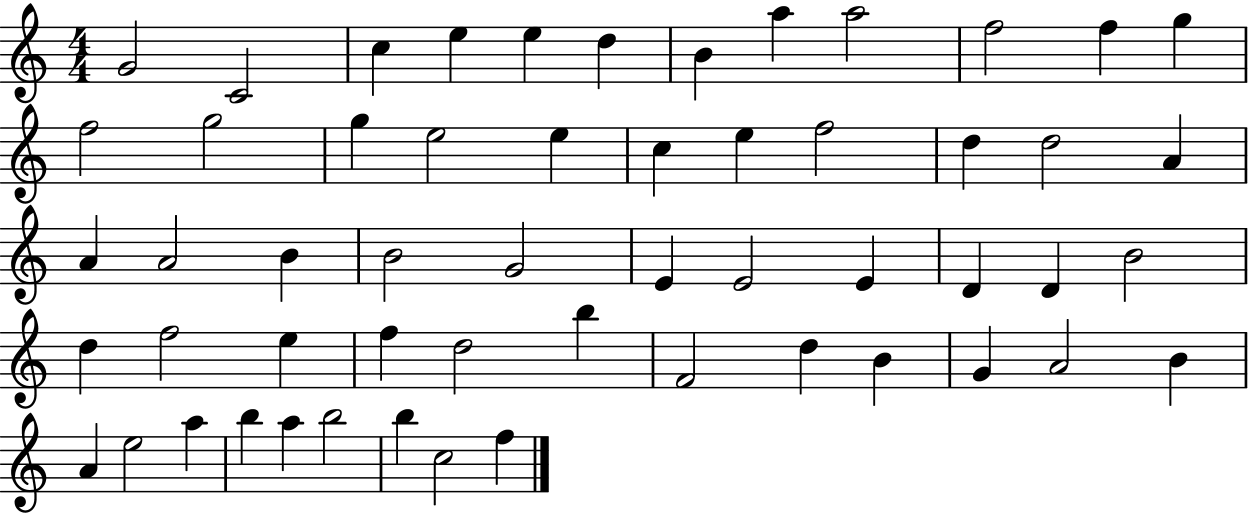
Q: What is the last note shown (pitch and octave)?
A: F5